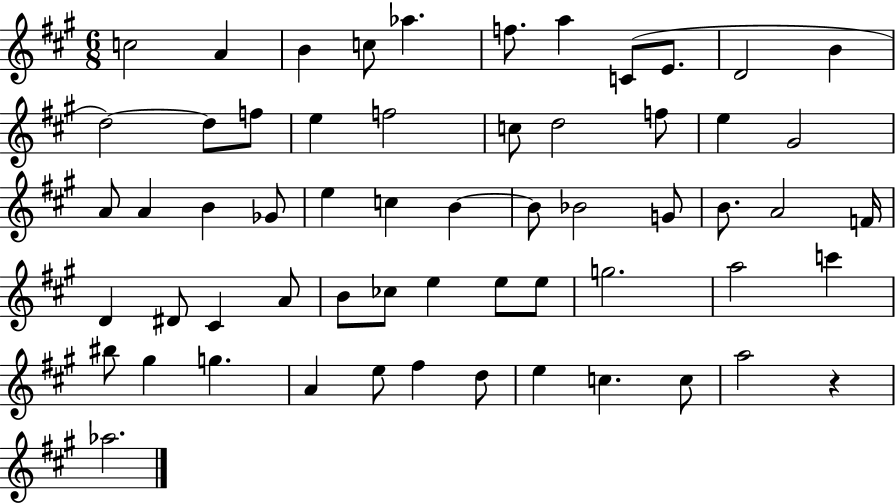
X:1
T:
M:6/8
L:1/8
K:A
=c4 A2 | B2 =c _a3 | =f3/2 a2 (=C E3/2 | D4 B2 |
d4-) d =f | e2 =f4 | =c d4 =f | e2 G4 |
A A2 B2 _G | e2 =c2 B2- | B _B4 =G | B3/2 A4 =F/2 |
D2 ^D C2 A | B _c e2 e e | =g6 | a4 =c'2 |
^b g2 =g3 | A2 e f2 d | e2 =c3 =c | a4 z2 |
_a6 |]